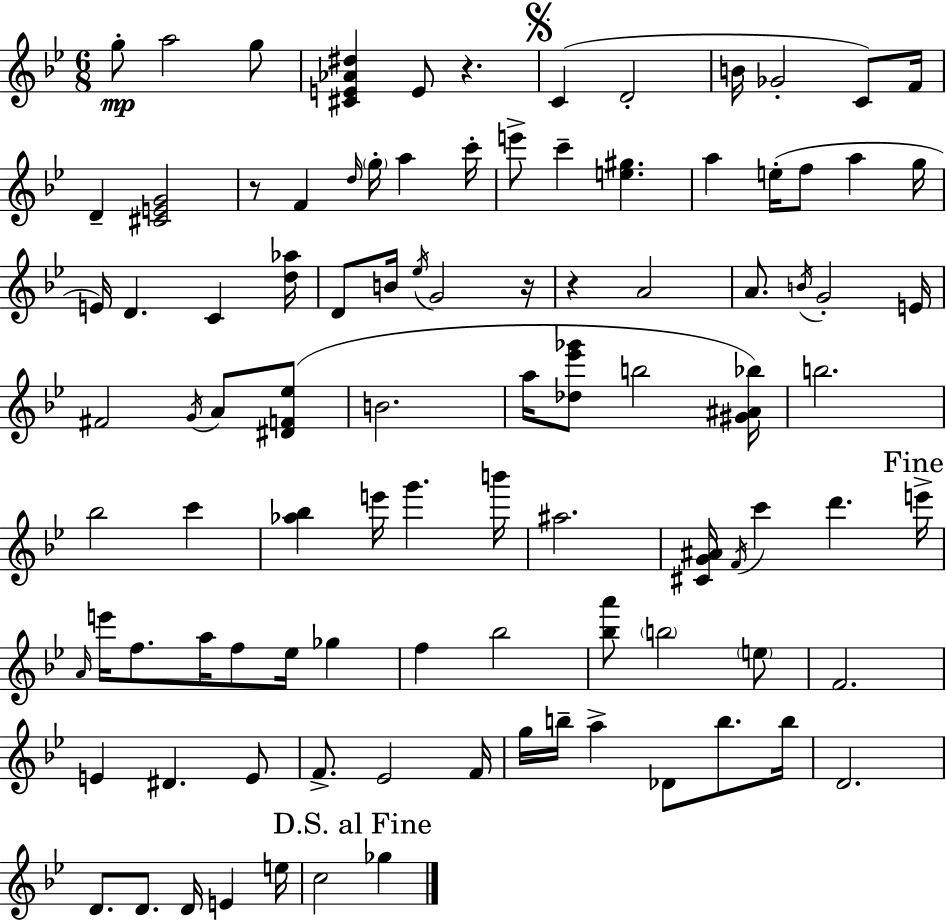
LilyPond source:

{
  \clef treble
  \numericTimeSignature
  \time 6/8
  \key g \minor
  g''8-.\mp a''2 g''8 | <cis' e' aes' dis''>4 e'8 r4. | \mark \markup { \musicglyph "scripts.segno" } c'4( d'2-. | b'16 ges'2-. c'8) f'16 | \break d'4-- <cis' e' g'>2 | r8 f'4 \grace { d''16 } \parenthesize g''16-. a''4 c'''16-. | e'''8-> c'''4-- <e'' gis''>4. | a''4 e''16-.( f''8 a''4 g''16 | \break e'16) d'4. c'4 <d'' aes''>16 | d'8 b'16 \acciaccatura { ees''16 } g'2 r16 | r4 a'2 | a'8. \acciaccatura { b'16 } g'2-. e'16 | \break fis'2 \acciaccatura { g'16 } a'8 <dis' f' ees''>8( | b'2. | a''16 <des'' ees''' ges'''>8 b''2 <gis' ais' bes''>16) | b''2. | \break bes''2 c'''4 | <aes'' bes''>4 e'''16 g'''4. b'''16 | ais''2. | <cis' g' ais'>16 \acciaccatura { f'16 } c'''4 d'''4. e'''16-> | \break \once \override Score.RehearsalMark.break-visibility = #begin-of-line-invisible \once \override Score.RehearsalMark.self-alignment-X = #RIGHT \mark "Fine" \grace { a'16 } e'''16 f''8. a''16 f''8 ees''16 ges''4 | f''4 bes''2 | <bes'' a'''>8 \parenthesize b''2 \parenthesize e''8 | f'2. | \break e'4 dis'4. e'8 | f'8.-> ees'2 f'16 | g''16 b''16-- a''4-> des'8 b''8. b''16 | d'2. | \break d'8. d'8. d'16 e'4 e''16 | c''2 ges''4 | \once \override Score.RehearsalMark.break-visibility = #begin-of-line-invisible \once \override Score.RehearsalMark.self-alignment-X = #RIGHT \mark "D.S. al Fine" \bar "|."
}